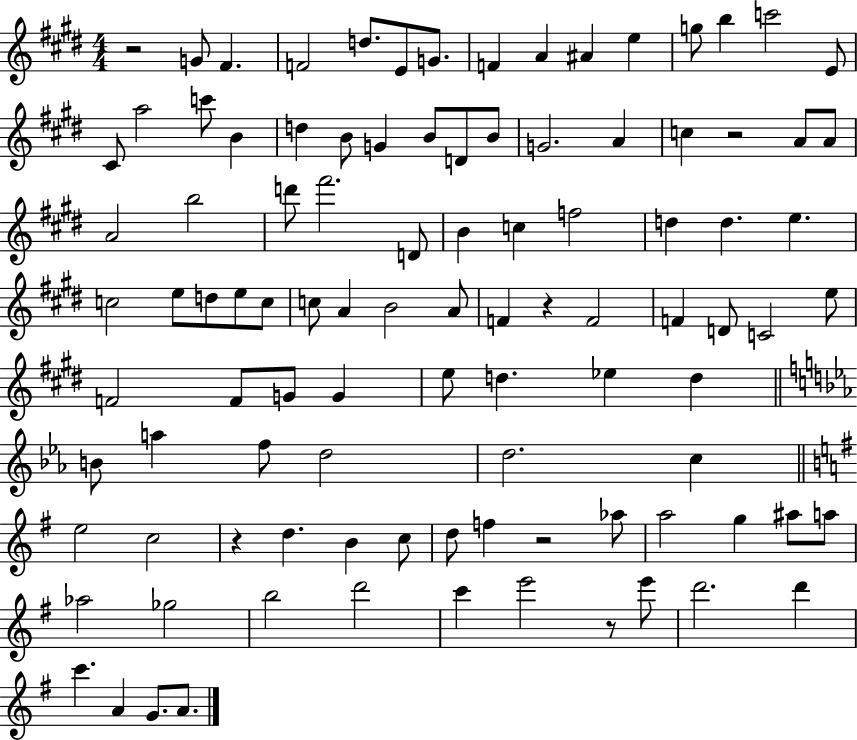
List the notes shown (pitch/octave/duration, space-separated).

R/h G4/e F#4/q. F4/h D5/e. E4/e G4/e. F4/q A4/q A#4/q E5/q G5/e B5/q C6/h E4/e C#4/e A5/h C6/e B4/q D5/q B4/e G4/q B4/e D4/e B4/e G4/h. A4/q C5/q R/h A4/e A4/e A4/h B5/h D6/e F#6/h. D4/e B4/q C5/q F5/h D5/q D5/q. E5/q. C5/h E5/e D5/e E5/e C5/e C5/e A4/q B4/h A4/e F4/q R/q F4/h F4/q D4/e C4/h E5/e F4/h F4/e G4/e G4/q E5/e D5/q. Eb5/q D5/q B4/e A5/q F5/e D5/h D5/h. C5/q E5/h C5/h R/q D5/q. B4/q C5/e D5/e F5/q R/h Ab5/e A5/h G5/q A#5/e A5/e Ab5/h Gb5/h B5/h D6/h C6/q E6/h R/e E6/e D6/h. D6/q C6/q. A4/q G4/e. A4/e.